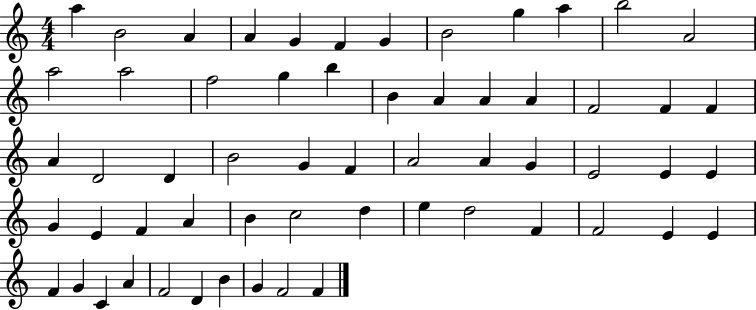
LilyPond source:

{
  \clef treble
  \numericTimeSignature
  \time 4/4
  \key c \major
  a''4 b'2 a'4 | a'4 g'4 f'4 g'4 | b'2 g''4 a''4 | b''2 a'2 | \break a''2 a''2 | f''2 g''4 b''4 | b'4 a'4 a'4 a'4 | f'2 f'4 f'4 | \break a'4 d'2 d'4 | b'2 g'4 f'4 | a'2 a'4 g'4 | e'2 e'4 e'4 | \break g'4 e'4 f'4 a'4 | b'4 c''2 d''4 | e''4 d''2 f'4 | f'2 e'4 e'4 | \break f'4 g'4 c'4 a'4 | f'2 d'4 b'4 | g'4 f'2 f'4 | \bar "|."
}